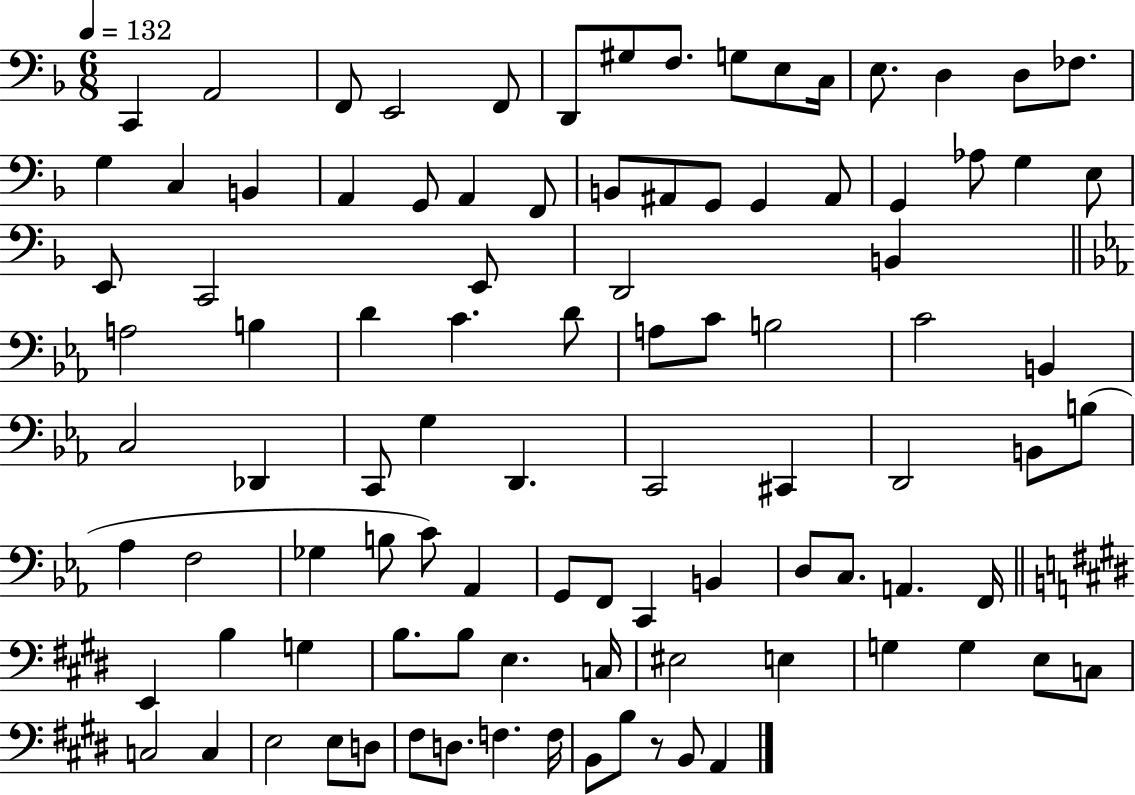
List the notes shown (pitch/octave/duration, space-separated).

C2/q A2/h F2/e E2/h F2/e D2/e G#3/e F3/e. G3/e E3/e C3/s E3/e. D3/q D3/e Fb3/e. G3/q C3/q B2/q A2/q G2/e A2/q F2/e B2/e A#2/e G2/e G2/q A#2/e G2/q Ab3/e G3/q E3/e E2/e C2/h E2/e D2/h B2/q A3/h B3/q D4/q C4/q. D4/e A3/e C4/e B3/h C4/h B2/q C3/h Db2/q C2/e G3/q D2/q. C2/h C#2/q D2/h B2/e B3/e Ab3/q F3/h Gb3/q B3/e C4/e Ab2/q G2/e F2/e C2/q B2/q D3/e C3/e. A2/q. F2/s E2/q B3/q G3/q B3/e. B3/e E3/q. C3/s E#3/h E3/q G3/q G3/q E3/e C3/e C3/h C3/q E3/h E3/e D3/e F#3/e D3/e. F3/q. F3/s B2/e B3/e R/e B2/e A2/q